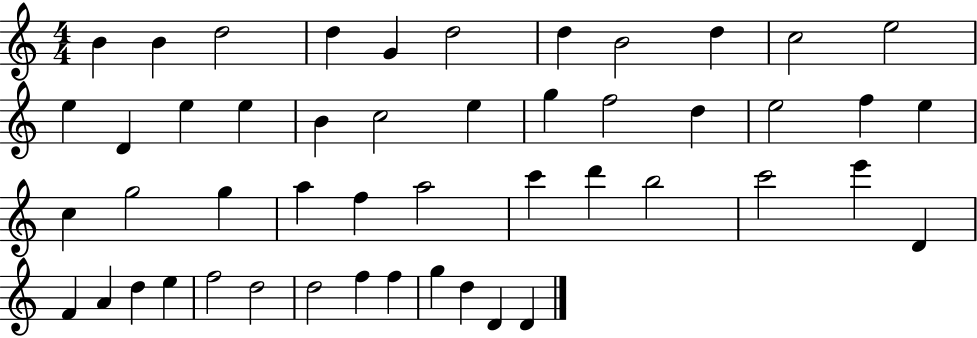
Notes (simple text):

B4/q B4/q D5/h D5/q G4/q D5/h D5/q B4/h D5/q C5/h E5/h E5/q D4/q E5/q E5/q B4/q C5/h E5/q G5/q F5/h D5/q E5/h F5/q E5/q C5/q G5/h G5/q A5/q F5/q A5/h C6/q D6/q B5/h C6/h E6/q D4/q F4/q A4/q D5/q E5/q F5/h D5/h D5/h F5/q F5/q G5/q D5/q D4/q D4/q